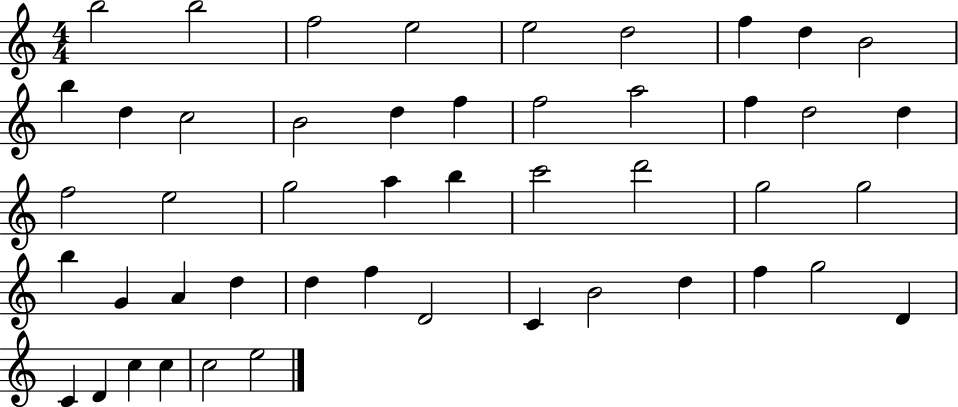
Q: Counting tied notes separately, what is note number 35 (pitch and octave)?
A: F5